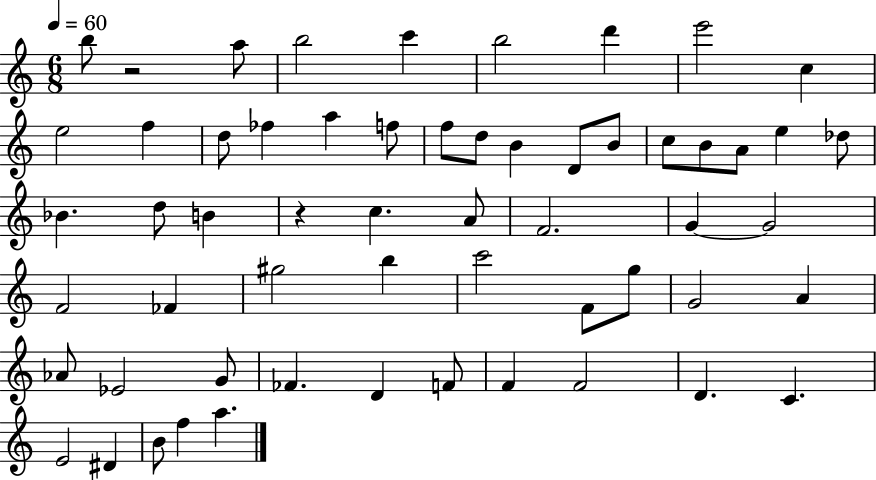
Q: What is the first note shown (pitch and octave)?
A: B5